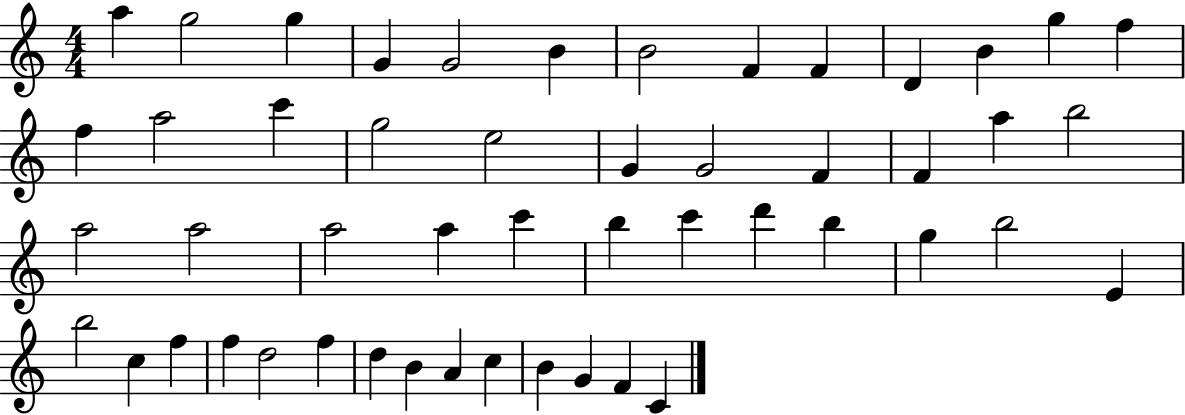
{
  \clef treble
  \numericTimeSignature
  \time 4/4
  \key c \major
  a''4 g''2 g''4 | g'4 g'2 b'4 | b'2 f'4 f'4 | d'4 b'4 g''4 f''4 | \break f''4 a''2 c'''4 | g''2 e''2 | g'4 g'2 f'4 | f'4 a''4 b''2 | \break a''2 a''2 | a''2 a''4 c'''4 | b''4 c'''4 d'''4 b''4 | g''4 b''2 e'4 | \break b''2 c''4 f''4 | f''4 d''2 f''4 | d''4 b'4 a'4 c''4 | b'4 g'4 f'4 c'4 | \break \bar "|."
}